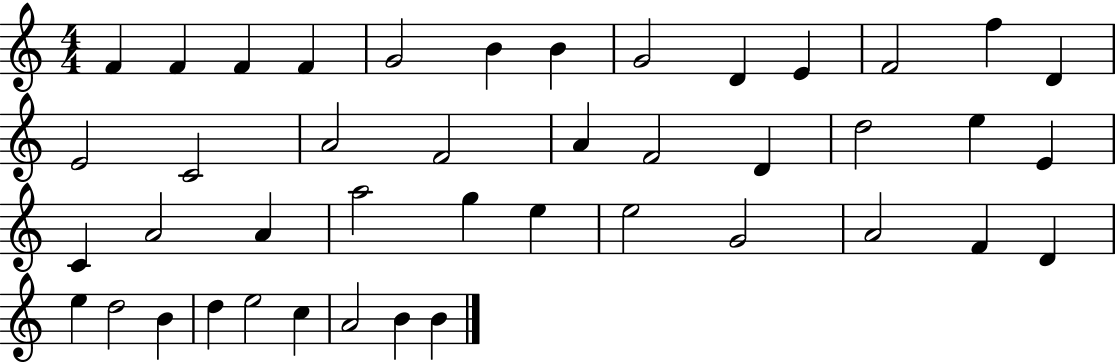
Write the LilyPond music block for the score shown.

{
  \clef treble
  \numericTimeSignature
  \time 4/4
  \key c \major
  f'4 f'4 f'4 f'4 | g'2 b'4 b'4 | g'2 d'4 e'4 | f'2 f''4 d'4 | \break e'2 c'2 | a'2 f'2 | a'4 f'2 d'4 | d''2 e''4 e'4 | \break c'4 a'2 a'4 | a''2 g''4 e''4 | e''2 g'2 | a'2 f'4 d'4 | \break e''4 d''2 b'4 | d''4 e''2 c''4 | a'2 b'4 b'4 | \bar "|."
}